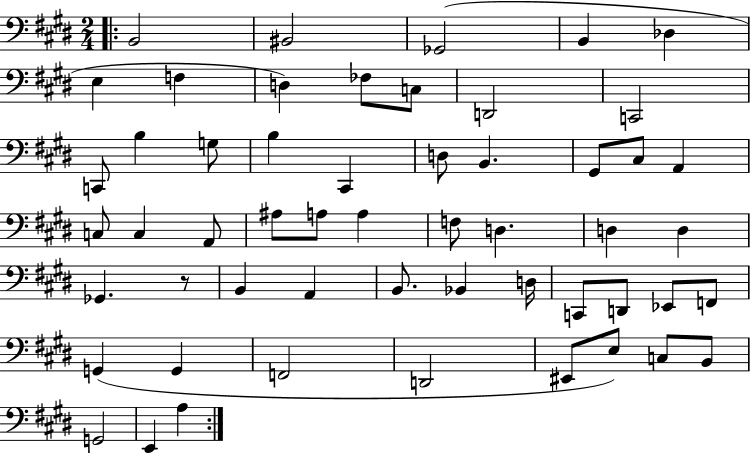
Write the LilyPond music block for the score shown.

{
  \clef bass
  \numericTimeSignature
  \time 2/4
  \key e \major
  \repeat volta 2 { \bar ".|:" b,2 | bis,2 | ges,2( | b,4 des4 | \break e4 f4 | d4) fes8 c8 | d,2 | c,2 | \break c,8 b4 g8 | b4 cis,4 | d8 b,4. | gis,8 cis8 a,4 | \break c8 c4 a,8 | ais8 a8 a4 | f8 d4. | d4 d4 | \break ges,4. r8 | b,4 a,4 | b,8. bes,4 d16 | c,8 d,8 ees,8 f,8 | \break g,4( g,4 | f,2 | d,2 | eis,8 e8) c8 b,8 | \break g,2 | e,4 a4 | }
}